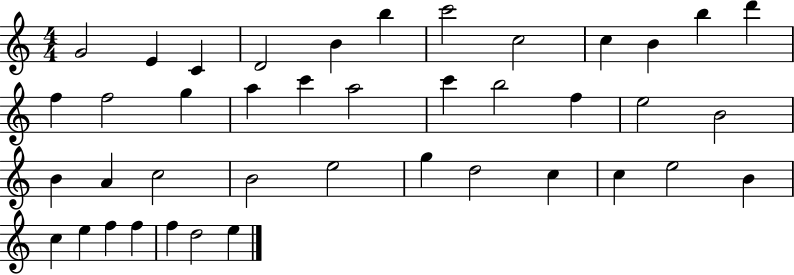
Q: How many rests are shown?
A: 0